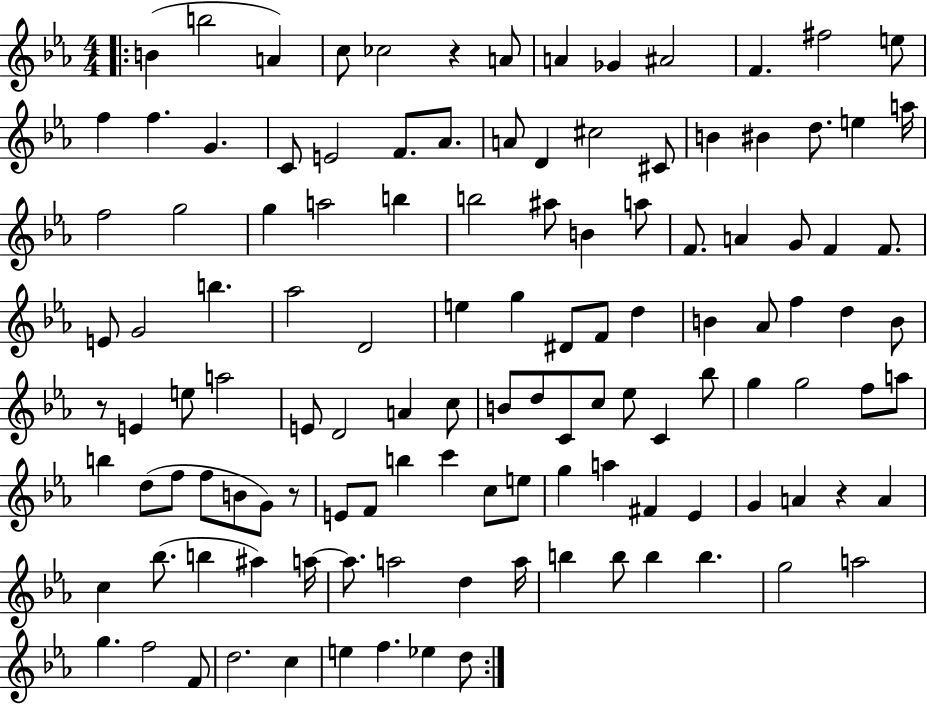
{
  \clef treble
  \numericTimeSignature
  \time 4/4
  \key ees \major
  \repeat volta 2 { \bar ".|:" b'4( b''2 a'4) | c''8 ces''2 r4 a'8 | a'4 ges'4 ais'2 | f'4. fis''2 e''8 | \break f''4 f''4. g'4. | c'8 e'2 f'8. aes'8. | a'8 d'4 cis''2 cis'8 | b'4 bis'4 d''8. e''4 a''16 | \break f''2 g''2 | g''4 a''2 b''4 | b''2 ais''8 b'4 a''8 | f'8. a'4 g'8 f'4 f'8. | \break e'8 g'2 b''4. | aes''2 d'2 | e''4 g''4 dis'8 f'8 d''4 | b'4 aes'8 f''4 d''4 b'8 | \break r8 e'4 e''8 a''2 | e'8 d'2 a'4 c''8 | b'8 d''8 c'8 c''8 ees''8 c'4 bes''8 | g''4 g''2 f''8 a''8 | \break b''4 d''8( f''8 f''8 b'8 g'8) r8 | e'8 f'8 b''4 c'''4 c''8 e''8 | g''4 a''4 fis'4 ees'4 | g'4 a'4 r4 a'4 | \break c''4 bes''8.( b''4 ais''4) a''16~ | a''8. a''2 d''4 a''16 | b''4 b''8 b''4 b''4. | g''2 a''2 | \break g''4. f''2 f'8 | d''2. c''4 | e''4 f''4. ees''4 d''8 | }
}